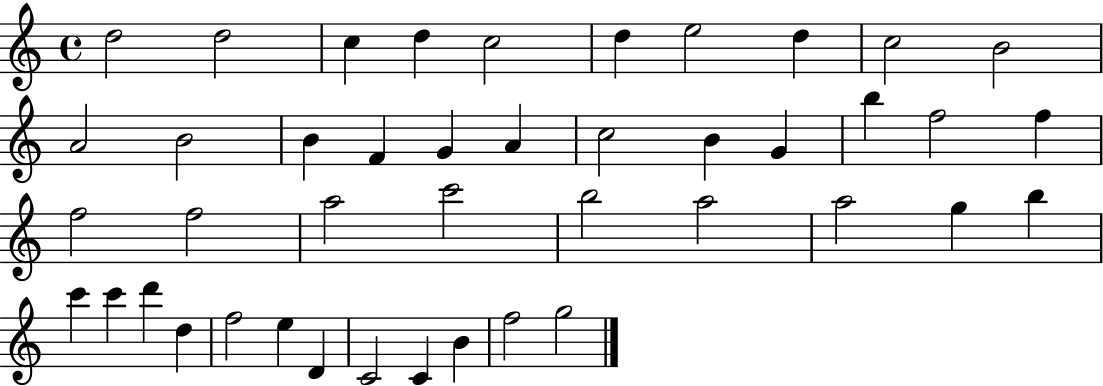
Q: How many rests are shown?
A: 0